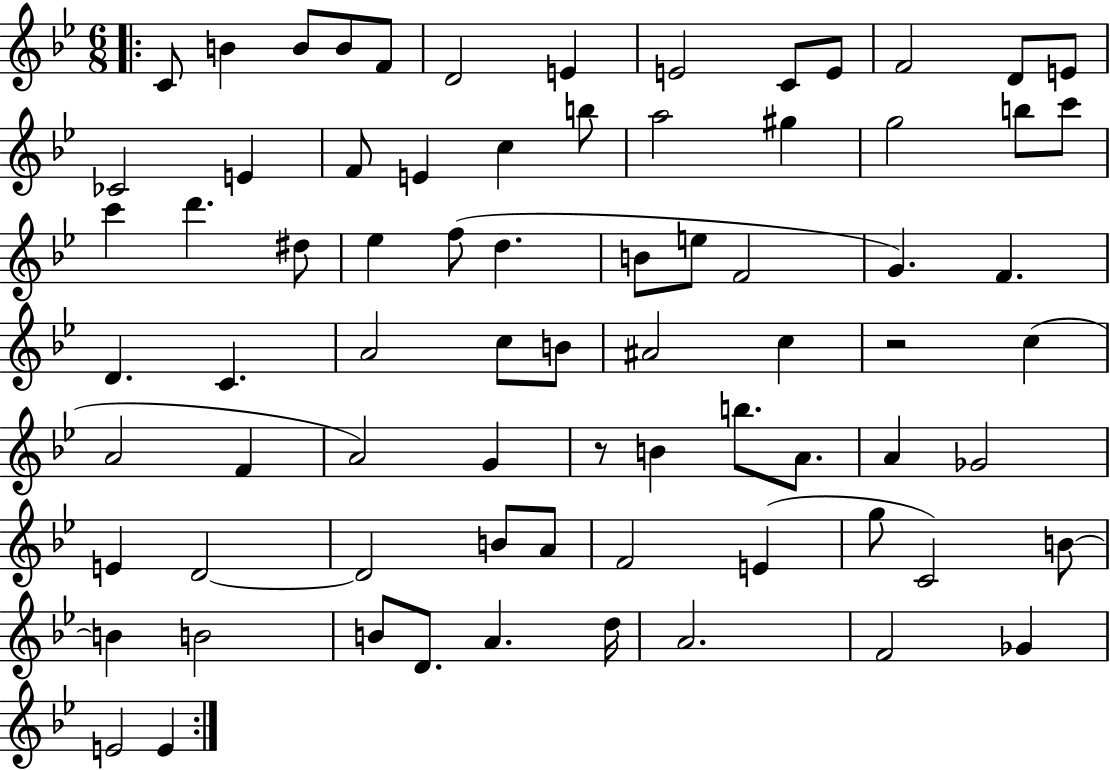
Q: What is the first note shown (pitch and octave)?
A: C4